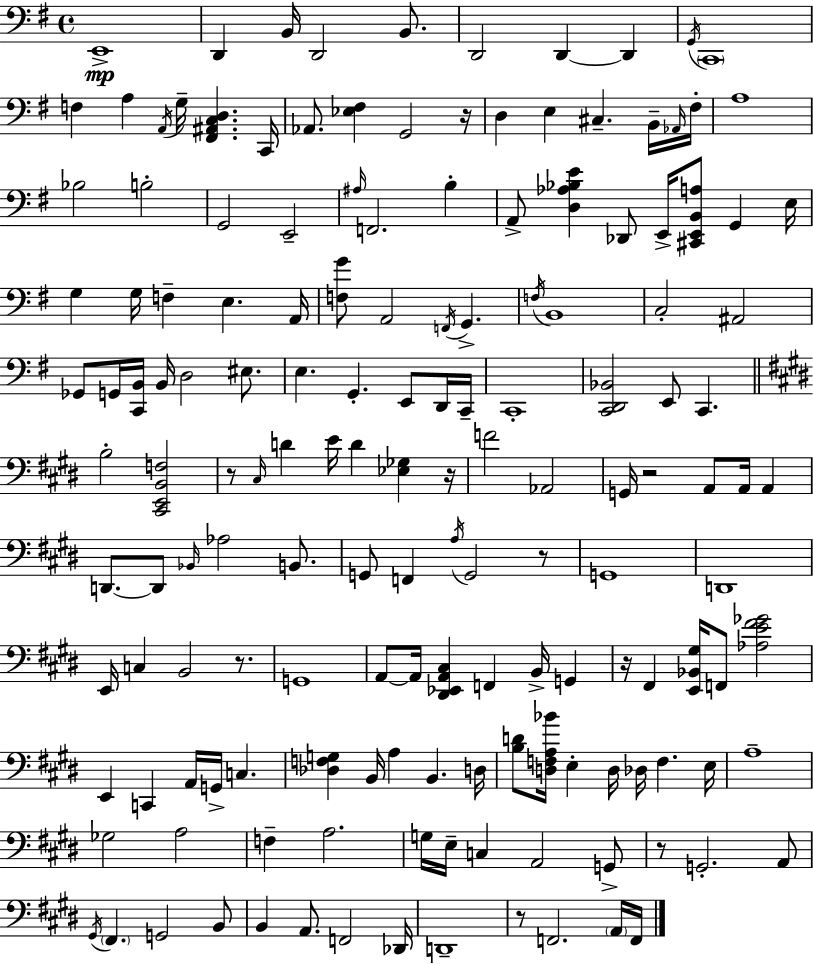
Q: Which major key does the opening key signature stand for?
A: G major